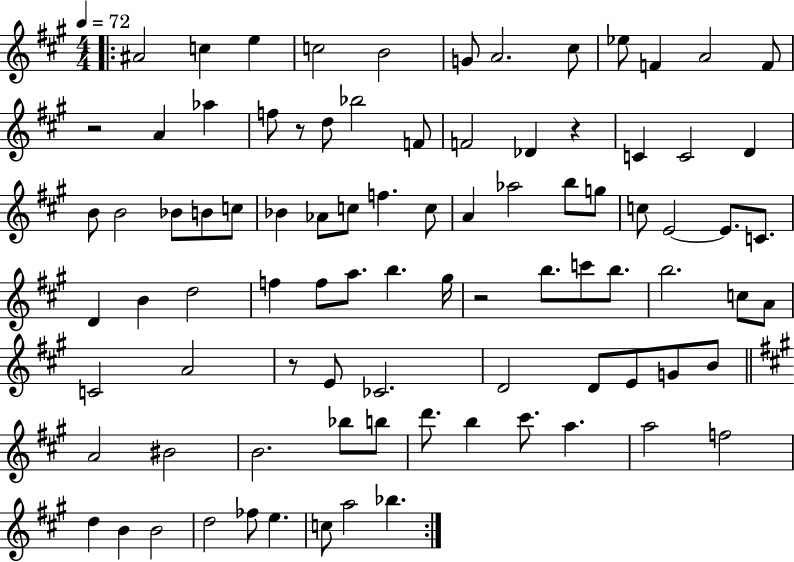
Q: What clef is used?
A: treble